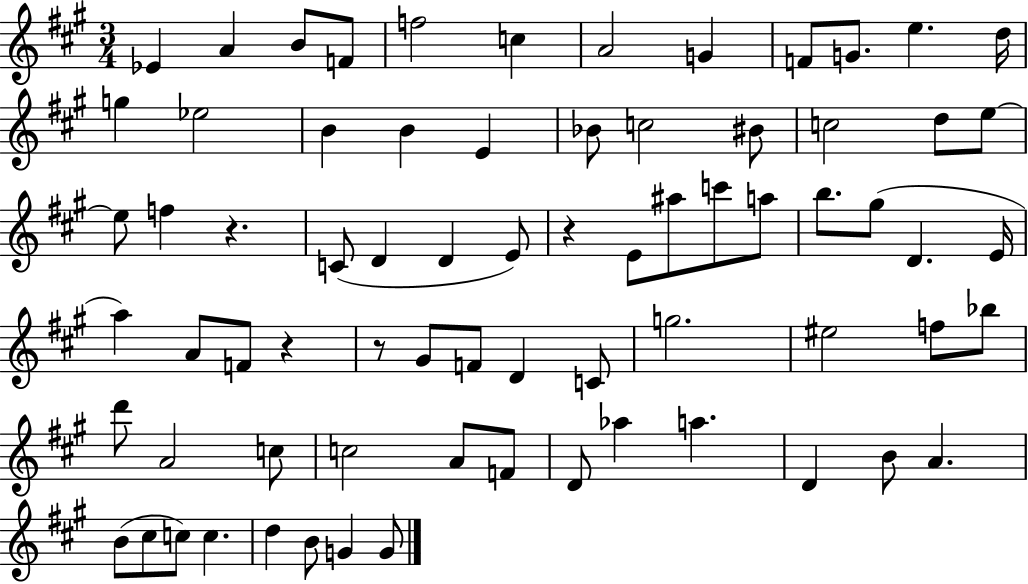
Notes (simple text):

Eb4/q A4/q B4/e F4/e F5/h C5/q A4/h G4/q F4/e G4/e. E5/q. D5/s G5/q Eb5/h B4/q B4/q E4/q Bb4/e C5/h B#4/e C5/h D5/e E5/e E5/e F5/q R/q. C4/e D4/q D4/q E4/e R/q E4/e A#5/e C6/e A5/e B5/e. G#5/e D4/q. E4/s A5/q A4/e F4/e R/q R/e G#4/e F4/e D4/q C4/e G5/h. E#5/h F5/e Bb5/e D6/e A4/h C5/e C5/h A4/e F4/e D4/e Ab5/q A5/q. D4/q B4/e A4/q. B4/e C#5/e C5/e C5/q. D5/q B4/e G4/q G4/e